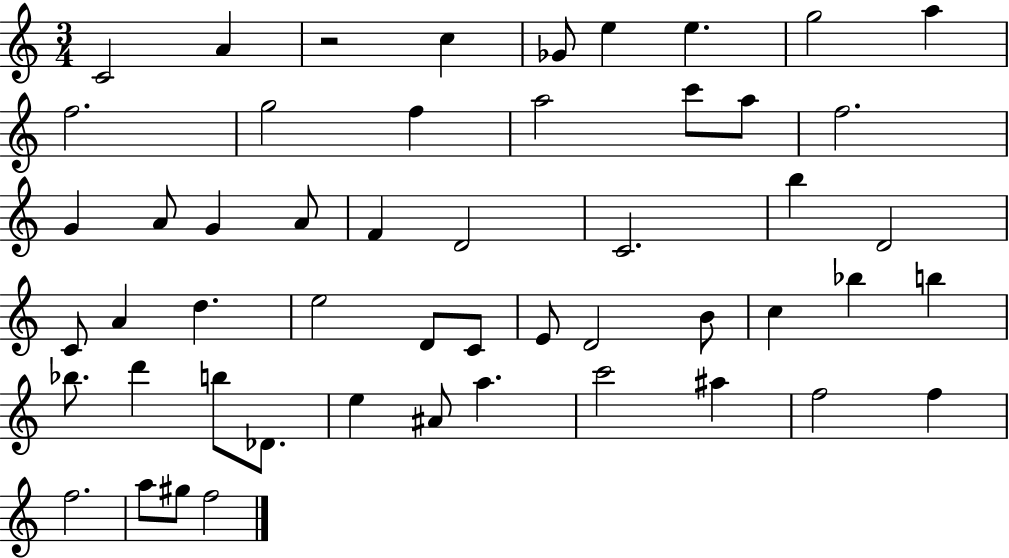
C4/h A4/q R/h C5/q Gb4/e E5/q E5/q. G5/h A5/q F5/h. G5/h F5/q A5/h C6/e A5/e F5/h. G4/q A4/e G4/q A4/e F4/q D4/h C4/h. B5/q D4/h C4/e A4/q D5/q. E5/h D4/e C4/e E4/e D4/h B4/e C5/q Bb5/q B5/q Bb5/e. D6/q B5/e Db4/e. E5/q A#4/e A5/q. C6/h A#5/q F5/h F5/q F5/h. A5/e G#5/e F5/h